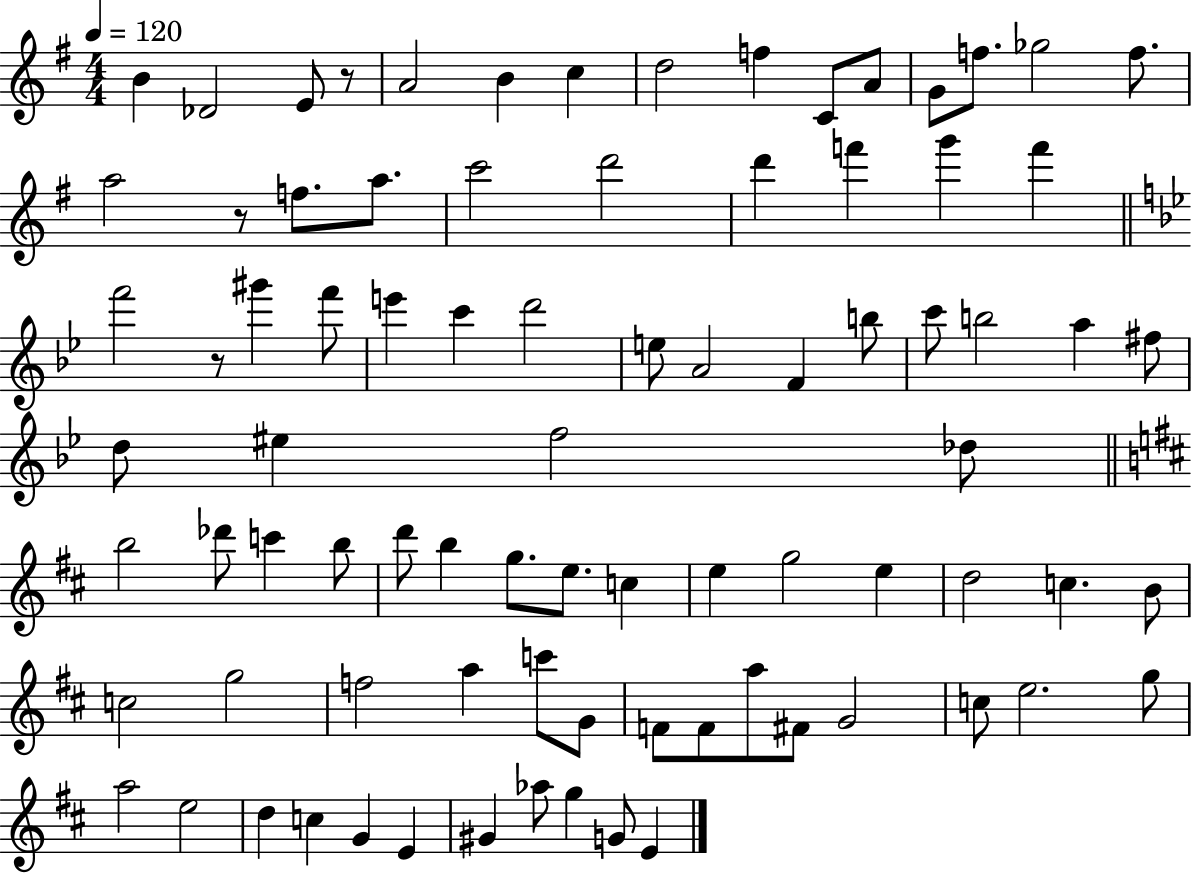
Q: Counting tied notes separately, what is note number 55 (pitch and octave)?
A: C5